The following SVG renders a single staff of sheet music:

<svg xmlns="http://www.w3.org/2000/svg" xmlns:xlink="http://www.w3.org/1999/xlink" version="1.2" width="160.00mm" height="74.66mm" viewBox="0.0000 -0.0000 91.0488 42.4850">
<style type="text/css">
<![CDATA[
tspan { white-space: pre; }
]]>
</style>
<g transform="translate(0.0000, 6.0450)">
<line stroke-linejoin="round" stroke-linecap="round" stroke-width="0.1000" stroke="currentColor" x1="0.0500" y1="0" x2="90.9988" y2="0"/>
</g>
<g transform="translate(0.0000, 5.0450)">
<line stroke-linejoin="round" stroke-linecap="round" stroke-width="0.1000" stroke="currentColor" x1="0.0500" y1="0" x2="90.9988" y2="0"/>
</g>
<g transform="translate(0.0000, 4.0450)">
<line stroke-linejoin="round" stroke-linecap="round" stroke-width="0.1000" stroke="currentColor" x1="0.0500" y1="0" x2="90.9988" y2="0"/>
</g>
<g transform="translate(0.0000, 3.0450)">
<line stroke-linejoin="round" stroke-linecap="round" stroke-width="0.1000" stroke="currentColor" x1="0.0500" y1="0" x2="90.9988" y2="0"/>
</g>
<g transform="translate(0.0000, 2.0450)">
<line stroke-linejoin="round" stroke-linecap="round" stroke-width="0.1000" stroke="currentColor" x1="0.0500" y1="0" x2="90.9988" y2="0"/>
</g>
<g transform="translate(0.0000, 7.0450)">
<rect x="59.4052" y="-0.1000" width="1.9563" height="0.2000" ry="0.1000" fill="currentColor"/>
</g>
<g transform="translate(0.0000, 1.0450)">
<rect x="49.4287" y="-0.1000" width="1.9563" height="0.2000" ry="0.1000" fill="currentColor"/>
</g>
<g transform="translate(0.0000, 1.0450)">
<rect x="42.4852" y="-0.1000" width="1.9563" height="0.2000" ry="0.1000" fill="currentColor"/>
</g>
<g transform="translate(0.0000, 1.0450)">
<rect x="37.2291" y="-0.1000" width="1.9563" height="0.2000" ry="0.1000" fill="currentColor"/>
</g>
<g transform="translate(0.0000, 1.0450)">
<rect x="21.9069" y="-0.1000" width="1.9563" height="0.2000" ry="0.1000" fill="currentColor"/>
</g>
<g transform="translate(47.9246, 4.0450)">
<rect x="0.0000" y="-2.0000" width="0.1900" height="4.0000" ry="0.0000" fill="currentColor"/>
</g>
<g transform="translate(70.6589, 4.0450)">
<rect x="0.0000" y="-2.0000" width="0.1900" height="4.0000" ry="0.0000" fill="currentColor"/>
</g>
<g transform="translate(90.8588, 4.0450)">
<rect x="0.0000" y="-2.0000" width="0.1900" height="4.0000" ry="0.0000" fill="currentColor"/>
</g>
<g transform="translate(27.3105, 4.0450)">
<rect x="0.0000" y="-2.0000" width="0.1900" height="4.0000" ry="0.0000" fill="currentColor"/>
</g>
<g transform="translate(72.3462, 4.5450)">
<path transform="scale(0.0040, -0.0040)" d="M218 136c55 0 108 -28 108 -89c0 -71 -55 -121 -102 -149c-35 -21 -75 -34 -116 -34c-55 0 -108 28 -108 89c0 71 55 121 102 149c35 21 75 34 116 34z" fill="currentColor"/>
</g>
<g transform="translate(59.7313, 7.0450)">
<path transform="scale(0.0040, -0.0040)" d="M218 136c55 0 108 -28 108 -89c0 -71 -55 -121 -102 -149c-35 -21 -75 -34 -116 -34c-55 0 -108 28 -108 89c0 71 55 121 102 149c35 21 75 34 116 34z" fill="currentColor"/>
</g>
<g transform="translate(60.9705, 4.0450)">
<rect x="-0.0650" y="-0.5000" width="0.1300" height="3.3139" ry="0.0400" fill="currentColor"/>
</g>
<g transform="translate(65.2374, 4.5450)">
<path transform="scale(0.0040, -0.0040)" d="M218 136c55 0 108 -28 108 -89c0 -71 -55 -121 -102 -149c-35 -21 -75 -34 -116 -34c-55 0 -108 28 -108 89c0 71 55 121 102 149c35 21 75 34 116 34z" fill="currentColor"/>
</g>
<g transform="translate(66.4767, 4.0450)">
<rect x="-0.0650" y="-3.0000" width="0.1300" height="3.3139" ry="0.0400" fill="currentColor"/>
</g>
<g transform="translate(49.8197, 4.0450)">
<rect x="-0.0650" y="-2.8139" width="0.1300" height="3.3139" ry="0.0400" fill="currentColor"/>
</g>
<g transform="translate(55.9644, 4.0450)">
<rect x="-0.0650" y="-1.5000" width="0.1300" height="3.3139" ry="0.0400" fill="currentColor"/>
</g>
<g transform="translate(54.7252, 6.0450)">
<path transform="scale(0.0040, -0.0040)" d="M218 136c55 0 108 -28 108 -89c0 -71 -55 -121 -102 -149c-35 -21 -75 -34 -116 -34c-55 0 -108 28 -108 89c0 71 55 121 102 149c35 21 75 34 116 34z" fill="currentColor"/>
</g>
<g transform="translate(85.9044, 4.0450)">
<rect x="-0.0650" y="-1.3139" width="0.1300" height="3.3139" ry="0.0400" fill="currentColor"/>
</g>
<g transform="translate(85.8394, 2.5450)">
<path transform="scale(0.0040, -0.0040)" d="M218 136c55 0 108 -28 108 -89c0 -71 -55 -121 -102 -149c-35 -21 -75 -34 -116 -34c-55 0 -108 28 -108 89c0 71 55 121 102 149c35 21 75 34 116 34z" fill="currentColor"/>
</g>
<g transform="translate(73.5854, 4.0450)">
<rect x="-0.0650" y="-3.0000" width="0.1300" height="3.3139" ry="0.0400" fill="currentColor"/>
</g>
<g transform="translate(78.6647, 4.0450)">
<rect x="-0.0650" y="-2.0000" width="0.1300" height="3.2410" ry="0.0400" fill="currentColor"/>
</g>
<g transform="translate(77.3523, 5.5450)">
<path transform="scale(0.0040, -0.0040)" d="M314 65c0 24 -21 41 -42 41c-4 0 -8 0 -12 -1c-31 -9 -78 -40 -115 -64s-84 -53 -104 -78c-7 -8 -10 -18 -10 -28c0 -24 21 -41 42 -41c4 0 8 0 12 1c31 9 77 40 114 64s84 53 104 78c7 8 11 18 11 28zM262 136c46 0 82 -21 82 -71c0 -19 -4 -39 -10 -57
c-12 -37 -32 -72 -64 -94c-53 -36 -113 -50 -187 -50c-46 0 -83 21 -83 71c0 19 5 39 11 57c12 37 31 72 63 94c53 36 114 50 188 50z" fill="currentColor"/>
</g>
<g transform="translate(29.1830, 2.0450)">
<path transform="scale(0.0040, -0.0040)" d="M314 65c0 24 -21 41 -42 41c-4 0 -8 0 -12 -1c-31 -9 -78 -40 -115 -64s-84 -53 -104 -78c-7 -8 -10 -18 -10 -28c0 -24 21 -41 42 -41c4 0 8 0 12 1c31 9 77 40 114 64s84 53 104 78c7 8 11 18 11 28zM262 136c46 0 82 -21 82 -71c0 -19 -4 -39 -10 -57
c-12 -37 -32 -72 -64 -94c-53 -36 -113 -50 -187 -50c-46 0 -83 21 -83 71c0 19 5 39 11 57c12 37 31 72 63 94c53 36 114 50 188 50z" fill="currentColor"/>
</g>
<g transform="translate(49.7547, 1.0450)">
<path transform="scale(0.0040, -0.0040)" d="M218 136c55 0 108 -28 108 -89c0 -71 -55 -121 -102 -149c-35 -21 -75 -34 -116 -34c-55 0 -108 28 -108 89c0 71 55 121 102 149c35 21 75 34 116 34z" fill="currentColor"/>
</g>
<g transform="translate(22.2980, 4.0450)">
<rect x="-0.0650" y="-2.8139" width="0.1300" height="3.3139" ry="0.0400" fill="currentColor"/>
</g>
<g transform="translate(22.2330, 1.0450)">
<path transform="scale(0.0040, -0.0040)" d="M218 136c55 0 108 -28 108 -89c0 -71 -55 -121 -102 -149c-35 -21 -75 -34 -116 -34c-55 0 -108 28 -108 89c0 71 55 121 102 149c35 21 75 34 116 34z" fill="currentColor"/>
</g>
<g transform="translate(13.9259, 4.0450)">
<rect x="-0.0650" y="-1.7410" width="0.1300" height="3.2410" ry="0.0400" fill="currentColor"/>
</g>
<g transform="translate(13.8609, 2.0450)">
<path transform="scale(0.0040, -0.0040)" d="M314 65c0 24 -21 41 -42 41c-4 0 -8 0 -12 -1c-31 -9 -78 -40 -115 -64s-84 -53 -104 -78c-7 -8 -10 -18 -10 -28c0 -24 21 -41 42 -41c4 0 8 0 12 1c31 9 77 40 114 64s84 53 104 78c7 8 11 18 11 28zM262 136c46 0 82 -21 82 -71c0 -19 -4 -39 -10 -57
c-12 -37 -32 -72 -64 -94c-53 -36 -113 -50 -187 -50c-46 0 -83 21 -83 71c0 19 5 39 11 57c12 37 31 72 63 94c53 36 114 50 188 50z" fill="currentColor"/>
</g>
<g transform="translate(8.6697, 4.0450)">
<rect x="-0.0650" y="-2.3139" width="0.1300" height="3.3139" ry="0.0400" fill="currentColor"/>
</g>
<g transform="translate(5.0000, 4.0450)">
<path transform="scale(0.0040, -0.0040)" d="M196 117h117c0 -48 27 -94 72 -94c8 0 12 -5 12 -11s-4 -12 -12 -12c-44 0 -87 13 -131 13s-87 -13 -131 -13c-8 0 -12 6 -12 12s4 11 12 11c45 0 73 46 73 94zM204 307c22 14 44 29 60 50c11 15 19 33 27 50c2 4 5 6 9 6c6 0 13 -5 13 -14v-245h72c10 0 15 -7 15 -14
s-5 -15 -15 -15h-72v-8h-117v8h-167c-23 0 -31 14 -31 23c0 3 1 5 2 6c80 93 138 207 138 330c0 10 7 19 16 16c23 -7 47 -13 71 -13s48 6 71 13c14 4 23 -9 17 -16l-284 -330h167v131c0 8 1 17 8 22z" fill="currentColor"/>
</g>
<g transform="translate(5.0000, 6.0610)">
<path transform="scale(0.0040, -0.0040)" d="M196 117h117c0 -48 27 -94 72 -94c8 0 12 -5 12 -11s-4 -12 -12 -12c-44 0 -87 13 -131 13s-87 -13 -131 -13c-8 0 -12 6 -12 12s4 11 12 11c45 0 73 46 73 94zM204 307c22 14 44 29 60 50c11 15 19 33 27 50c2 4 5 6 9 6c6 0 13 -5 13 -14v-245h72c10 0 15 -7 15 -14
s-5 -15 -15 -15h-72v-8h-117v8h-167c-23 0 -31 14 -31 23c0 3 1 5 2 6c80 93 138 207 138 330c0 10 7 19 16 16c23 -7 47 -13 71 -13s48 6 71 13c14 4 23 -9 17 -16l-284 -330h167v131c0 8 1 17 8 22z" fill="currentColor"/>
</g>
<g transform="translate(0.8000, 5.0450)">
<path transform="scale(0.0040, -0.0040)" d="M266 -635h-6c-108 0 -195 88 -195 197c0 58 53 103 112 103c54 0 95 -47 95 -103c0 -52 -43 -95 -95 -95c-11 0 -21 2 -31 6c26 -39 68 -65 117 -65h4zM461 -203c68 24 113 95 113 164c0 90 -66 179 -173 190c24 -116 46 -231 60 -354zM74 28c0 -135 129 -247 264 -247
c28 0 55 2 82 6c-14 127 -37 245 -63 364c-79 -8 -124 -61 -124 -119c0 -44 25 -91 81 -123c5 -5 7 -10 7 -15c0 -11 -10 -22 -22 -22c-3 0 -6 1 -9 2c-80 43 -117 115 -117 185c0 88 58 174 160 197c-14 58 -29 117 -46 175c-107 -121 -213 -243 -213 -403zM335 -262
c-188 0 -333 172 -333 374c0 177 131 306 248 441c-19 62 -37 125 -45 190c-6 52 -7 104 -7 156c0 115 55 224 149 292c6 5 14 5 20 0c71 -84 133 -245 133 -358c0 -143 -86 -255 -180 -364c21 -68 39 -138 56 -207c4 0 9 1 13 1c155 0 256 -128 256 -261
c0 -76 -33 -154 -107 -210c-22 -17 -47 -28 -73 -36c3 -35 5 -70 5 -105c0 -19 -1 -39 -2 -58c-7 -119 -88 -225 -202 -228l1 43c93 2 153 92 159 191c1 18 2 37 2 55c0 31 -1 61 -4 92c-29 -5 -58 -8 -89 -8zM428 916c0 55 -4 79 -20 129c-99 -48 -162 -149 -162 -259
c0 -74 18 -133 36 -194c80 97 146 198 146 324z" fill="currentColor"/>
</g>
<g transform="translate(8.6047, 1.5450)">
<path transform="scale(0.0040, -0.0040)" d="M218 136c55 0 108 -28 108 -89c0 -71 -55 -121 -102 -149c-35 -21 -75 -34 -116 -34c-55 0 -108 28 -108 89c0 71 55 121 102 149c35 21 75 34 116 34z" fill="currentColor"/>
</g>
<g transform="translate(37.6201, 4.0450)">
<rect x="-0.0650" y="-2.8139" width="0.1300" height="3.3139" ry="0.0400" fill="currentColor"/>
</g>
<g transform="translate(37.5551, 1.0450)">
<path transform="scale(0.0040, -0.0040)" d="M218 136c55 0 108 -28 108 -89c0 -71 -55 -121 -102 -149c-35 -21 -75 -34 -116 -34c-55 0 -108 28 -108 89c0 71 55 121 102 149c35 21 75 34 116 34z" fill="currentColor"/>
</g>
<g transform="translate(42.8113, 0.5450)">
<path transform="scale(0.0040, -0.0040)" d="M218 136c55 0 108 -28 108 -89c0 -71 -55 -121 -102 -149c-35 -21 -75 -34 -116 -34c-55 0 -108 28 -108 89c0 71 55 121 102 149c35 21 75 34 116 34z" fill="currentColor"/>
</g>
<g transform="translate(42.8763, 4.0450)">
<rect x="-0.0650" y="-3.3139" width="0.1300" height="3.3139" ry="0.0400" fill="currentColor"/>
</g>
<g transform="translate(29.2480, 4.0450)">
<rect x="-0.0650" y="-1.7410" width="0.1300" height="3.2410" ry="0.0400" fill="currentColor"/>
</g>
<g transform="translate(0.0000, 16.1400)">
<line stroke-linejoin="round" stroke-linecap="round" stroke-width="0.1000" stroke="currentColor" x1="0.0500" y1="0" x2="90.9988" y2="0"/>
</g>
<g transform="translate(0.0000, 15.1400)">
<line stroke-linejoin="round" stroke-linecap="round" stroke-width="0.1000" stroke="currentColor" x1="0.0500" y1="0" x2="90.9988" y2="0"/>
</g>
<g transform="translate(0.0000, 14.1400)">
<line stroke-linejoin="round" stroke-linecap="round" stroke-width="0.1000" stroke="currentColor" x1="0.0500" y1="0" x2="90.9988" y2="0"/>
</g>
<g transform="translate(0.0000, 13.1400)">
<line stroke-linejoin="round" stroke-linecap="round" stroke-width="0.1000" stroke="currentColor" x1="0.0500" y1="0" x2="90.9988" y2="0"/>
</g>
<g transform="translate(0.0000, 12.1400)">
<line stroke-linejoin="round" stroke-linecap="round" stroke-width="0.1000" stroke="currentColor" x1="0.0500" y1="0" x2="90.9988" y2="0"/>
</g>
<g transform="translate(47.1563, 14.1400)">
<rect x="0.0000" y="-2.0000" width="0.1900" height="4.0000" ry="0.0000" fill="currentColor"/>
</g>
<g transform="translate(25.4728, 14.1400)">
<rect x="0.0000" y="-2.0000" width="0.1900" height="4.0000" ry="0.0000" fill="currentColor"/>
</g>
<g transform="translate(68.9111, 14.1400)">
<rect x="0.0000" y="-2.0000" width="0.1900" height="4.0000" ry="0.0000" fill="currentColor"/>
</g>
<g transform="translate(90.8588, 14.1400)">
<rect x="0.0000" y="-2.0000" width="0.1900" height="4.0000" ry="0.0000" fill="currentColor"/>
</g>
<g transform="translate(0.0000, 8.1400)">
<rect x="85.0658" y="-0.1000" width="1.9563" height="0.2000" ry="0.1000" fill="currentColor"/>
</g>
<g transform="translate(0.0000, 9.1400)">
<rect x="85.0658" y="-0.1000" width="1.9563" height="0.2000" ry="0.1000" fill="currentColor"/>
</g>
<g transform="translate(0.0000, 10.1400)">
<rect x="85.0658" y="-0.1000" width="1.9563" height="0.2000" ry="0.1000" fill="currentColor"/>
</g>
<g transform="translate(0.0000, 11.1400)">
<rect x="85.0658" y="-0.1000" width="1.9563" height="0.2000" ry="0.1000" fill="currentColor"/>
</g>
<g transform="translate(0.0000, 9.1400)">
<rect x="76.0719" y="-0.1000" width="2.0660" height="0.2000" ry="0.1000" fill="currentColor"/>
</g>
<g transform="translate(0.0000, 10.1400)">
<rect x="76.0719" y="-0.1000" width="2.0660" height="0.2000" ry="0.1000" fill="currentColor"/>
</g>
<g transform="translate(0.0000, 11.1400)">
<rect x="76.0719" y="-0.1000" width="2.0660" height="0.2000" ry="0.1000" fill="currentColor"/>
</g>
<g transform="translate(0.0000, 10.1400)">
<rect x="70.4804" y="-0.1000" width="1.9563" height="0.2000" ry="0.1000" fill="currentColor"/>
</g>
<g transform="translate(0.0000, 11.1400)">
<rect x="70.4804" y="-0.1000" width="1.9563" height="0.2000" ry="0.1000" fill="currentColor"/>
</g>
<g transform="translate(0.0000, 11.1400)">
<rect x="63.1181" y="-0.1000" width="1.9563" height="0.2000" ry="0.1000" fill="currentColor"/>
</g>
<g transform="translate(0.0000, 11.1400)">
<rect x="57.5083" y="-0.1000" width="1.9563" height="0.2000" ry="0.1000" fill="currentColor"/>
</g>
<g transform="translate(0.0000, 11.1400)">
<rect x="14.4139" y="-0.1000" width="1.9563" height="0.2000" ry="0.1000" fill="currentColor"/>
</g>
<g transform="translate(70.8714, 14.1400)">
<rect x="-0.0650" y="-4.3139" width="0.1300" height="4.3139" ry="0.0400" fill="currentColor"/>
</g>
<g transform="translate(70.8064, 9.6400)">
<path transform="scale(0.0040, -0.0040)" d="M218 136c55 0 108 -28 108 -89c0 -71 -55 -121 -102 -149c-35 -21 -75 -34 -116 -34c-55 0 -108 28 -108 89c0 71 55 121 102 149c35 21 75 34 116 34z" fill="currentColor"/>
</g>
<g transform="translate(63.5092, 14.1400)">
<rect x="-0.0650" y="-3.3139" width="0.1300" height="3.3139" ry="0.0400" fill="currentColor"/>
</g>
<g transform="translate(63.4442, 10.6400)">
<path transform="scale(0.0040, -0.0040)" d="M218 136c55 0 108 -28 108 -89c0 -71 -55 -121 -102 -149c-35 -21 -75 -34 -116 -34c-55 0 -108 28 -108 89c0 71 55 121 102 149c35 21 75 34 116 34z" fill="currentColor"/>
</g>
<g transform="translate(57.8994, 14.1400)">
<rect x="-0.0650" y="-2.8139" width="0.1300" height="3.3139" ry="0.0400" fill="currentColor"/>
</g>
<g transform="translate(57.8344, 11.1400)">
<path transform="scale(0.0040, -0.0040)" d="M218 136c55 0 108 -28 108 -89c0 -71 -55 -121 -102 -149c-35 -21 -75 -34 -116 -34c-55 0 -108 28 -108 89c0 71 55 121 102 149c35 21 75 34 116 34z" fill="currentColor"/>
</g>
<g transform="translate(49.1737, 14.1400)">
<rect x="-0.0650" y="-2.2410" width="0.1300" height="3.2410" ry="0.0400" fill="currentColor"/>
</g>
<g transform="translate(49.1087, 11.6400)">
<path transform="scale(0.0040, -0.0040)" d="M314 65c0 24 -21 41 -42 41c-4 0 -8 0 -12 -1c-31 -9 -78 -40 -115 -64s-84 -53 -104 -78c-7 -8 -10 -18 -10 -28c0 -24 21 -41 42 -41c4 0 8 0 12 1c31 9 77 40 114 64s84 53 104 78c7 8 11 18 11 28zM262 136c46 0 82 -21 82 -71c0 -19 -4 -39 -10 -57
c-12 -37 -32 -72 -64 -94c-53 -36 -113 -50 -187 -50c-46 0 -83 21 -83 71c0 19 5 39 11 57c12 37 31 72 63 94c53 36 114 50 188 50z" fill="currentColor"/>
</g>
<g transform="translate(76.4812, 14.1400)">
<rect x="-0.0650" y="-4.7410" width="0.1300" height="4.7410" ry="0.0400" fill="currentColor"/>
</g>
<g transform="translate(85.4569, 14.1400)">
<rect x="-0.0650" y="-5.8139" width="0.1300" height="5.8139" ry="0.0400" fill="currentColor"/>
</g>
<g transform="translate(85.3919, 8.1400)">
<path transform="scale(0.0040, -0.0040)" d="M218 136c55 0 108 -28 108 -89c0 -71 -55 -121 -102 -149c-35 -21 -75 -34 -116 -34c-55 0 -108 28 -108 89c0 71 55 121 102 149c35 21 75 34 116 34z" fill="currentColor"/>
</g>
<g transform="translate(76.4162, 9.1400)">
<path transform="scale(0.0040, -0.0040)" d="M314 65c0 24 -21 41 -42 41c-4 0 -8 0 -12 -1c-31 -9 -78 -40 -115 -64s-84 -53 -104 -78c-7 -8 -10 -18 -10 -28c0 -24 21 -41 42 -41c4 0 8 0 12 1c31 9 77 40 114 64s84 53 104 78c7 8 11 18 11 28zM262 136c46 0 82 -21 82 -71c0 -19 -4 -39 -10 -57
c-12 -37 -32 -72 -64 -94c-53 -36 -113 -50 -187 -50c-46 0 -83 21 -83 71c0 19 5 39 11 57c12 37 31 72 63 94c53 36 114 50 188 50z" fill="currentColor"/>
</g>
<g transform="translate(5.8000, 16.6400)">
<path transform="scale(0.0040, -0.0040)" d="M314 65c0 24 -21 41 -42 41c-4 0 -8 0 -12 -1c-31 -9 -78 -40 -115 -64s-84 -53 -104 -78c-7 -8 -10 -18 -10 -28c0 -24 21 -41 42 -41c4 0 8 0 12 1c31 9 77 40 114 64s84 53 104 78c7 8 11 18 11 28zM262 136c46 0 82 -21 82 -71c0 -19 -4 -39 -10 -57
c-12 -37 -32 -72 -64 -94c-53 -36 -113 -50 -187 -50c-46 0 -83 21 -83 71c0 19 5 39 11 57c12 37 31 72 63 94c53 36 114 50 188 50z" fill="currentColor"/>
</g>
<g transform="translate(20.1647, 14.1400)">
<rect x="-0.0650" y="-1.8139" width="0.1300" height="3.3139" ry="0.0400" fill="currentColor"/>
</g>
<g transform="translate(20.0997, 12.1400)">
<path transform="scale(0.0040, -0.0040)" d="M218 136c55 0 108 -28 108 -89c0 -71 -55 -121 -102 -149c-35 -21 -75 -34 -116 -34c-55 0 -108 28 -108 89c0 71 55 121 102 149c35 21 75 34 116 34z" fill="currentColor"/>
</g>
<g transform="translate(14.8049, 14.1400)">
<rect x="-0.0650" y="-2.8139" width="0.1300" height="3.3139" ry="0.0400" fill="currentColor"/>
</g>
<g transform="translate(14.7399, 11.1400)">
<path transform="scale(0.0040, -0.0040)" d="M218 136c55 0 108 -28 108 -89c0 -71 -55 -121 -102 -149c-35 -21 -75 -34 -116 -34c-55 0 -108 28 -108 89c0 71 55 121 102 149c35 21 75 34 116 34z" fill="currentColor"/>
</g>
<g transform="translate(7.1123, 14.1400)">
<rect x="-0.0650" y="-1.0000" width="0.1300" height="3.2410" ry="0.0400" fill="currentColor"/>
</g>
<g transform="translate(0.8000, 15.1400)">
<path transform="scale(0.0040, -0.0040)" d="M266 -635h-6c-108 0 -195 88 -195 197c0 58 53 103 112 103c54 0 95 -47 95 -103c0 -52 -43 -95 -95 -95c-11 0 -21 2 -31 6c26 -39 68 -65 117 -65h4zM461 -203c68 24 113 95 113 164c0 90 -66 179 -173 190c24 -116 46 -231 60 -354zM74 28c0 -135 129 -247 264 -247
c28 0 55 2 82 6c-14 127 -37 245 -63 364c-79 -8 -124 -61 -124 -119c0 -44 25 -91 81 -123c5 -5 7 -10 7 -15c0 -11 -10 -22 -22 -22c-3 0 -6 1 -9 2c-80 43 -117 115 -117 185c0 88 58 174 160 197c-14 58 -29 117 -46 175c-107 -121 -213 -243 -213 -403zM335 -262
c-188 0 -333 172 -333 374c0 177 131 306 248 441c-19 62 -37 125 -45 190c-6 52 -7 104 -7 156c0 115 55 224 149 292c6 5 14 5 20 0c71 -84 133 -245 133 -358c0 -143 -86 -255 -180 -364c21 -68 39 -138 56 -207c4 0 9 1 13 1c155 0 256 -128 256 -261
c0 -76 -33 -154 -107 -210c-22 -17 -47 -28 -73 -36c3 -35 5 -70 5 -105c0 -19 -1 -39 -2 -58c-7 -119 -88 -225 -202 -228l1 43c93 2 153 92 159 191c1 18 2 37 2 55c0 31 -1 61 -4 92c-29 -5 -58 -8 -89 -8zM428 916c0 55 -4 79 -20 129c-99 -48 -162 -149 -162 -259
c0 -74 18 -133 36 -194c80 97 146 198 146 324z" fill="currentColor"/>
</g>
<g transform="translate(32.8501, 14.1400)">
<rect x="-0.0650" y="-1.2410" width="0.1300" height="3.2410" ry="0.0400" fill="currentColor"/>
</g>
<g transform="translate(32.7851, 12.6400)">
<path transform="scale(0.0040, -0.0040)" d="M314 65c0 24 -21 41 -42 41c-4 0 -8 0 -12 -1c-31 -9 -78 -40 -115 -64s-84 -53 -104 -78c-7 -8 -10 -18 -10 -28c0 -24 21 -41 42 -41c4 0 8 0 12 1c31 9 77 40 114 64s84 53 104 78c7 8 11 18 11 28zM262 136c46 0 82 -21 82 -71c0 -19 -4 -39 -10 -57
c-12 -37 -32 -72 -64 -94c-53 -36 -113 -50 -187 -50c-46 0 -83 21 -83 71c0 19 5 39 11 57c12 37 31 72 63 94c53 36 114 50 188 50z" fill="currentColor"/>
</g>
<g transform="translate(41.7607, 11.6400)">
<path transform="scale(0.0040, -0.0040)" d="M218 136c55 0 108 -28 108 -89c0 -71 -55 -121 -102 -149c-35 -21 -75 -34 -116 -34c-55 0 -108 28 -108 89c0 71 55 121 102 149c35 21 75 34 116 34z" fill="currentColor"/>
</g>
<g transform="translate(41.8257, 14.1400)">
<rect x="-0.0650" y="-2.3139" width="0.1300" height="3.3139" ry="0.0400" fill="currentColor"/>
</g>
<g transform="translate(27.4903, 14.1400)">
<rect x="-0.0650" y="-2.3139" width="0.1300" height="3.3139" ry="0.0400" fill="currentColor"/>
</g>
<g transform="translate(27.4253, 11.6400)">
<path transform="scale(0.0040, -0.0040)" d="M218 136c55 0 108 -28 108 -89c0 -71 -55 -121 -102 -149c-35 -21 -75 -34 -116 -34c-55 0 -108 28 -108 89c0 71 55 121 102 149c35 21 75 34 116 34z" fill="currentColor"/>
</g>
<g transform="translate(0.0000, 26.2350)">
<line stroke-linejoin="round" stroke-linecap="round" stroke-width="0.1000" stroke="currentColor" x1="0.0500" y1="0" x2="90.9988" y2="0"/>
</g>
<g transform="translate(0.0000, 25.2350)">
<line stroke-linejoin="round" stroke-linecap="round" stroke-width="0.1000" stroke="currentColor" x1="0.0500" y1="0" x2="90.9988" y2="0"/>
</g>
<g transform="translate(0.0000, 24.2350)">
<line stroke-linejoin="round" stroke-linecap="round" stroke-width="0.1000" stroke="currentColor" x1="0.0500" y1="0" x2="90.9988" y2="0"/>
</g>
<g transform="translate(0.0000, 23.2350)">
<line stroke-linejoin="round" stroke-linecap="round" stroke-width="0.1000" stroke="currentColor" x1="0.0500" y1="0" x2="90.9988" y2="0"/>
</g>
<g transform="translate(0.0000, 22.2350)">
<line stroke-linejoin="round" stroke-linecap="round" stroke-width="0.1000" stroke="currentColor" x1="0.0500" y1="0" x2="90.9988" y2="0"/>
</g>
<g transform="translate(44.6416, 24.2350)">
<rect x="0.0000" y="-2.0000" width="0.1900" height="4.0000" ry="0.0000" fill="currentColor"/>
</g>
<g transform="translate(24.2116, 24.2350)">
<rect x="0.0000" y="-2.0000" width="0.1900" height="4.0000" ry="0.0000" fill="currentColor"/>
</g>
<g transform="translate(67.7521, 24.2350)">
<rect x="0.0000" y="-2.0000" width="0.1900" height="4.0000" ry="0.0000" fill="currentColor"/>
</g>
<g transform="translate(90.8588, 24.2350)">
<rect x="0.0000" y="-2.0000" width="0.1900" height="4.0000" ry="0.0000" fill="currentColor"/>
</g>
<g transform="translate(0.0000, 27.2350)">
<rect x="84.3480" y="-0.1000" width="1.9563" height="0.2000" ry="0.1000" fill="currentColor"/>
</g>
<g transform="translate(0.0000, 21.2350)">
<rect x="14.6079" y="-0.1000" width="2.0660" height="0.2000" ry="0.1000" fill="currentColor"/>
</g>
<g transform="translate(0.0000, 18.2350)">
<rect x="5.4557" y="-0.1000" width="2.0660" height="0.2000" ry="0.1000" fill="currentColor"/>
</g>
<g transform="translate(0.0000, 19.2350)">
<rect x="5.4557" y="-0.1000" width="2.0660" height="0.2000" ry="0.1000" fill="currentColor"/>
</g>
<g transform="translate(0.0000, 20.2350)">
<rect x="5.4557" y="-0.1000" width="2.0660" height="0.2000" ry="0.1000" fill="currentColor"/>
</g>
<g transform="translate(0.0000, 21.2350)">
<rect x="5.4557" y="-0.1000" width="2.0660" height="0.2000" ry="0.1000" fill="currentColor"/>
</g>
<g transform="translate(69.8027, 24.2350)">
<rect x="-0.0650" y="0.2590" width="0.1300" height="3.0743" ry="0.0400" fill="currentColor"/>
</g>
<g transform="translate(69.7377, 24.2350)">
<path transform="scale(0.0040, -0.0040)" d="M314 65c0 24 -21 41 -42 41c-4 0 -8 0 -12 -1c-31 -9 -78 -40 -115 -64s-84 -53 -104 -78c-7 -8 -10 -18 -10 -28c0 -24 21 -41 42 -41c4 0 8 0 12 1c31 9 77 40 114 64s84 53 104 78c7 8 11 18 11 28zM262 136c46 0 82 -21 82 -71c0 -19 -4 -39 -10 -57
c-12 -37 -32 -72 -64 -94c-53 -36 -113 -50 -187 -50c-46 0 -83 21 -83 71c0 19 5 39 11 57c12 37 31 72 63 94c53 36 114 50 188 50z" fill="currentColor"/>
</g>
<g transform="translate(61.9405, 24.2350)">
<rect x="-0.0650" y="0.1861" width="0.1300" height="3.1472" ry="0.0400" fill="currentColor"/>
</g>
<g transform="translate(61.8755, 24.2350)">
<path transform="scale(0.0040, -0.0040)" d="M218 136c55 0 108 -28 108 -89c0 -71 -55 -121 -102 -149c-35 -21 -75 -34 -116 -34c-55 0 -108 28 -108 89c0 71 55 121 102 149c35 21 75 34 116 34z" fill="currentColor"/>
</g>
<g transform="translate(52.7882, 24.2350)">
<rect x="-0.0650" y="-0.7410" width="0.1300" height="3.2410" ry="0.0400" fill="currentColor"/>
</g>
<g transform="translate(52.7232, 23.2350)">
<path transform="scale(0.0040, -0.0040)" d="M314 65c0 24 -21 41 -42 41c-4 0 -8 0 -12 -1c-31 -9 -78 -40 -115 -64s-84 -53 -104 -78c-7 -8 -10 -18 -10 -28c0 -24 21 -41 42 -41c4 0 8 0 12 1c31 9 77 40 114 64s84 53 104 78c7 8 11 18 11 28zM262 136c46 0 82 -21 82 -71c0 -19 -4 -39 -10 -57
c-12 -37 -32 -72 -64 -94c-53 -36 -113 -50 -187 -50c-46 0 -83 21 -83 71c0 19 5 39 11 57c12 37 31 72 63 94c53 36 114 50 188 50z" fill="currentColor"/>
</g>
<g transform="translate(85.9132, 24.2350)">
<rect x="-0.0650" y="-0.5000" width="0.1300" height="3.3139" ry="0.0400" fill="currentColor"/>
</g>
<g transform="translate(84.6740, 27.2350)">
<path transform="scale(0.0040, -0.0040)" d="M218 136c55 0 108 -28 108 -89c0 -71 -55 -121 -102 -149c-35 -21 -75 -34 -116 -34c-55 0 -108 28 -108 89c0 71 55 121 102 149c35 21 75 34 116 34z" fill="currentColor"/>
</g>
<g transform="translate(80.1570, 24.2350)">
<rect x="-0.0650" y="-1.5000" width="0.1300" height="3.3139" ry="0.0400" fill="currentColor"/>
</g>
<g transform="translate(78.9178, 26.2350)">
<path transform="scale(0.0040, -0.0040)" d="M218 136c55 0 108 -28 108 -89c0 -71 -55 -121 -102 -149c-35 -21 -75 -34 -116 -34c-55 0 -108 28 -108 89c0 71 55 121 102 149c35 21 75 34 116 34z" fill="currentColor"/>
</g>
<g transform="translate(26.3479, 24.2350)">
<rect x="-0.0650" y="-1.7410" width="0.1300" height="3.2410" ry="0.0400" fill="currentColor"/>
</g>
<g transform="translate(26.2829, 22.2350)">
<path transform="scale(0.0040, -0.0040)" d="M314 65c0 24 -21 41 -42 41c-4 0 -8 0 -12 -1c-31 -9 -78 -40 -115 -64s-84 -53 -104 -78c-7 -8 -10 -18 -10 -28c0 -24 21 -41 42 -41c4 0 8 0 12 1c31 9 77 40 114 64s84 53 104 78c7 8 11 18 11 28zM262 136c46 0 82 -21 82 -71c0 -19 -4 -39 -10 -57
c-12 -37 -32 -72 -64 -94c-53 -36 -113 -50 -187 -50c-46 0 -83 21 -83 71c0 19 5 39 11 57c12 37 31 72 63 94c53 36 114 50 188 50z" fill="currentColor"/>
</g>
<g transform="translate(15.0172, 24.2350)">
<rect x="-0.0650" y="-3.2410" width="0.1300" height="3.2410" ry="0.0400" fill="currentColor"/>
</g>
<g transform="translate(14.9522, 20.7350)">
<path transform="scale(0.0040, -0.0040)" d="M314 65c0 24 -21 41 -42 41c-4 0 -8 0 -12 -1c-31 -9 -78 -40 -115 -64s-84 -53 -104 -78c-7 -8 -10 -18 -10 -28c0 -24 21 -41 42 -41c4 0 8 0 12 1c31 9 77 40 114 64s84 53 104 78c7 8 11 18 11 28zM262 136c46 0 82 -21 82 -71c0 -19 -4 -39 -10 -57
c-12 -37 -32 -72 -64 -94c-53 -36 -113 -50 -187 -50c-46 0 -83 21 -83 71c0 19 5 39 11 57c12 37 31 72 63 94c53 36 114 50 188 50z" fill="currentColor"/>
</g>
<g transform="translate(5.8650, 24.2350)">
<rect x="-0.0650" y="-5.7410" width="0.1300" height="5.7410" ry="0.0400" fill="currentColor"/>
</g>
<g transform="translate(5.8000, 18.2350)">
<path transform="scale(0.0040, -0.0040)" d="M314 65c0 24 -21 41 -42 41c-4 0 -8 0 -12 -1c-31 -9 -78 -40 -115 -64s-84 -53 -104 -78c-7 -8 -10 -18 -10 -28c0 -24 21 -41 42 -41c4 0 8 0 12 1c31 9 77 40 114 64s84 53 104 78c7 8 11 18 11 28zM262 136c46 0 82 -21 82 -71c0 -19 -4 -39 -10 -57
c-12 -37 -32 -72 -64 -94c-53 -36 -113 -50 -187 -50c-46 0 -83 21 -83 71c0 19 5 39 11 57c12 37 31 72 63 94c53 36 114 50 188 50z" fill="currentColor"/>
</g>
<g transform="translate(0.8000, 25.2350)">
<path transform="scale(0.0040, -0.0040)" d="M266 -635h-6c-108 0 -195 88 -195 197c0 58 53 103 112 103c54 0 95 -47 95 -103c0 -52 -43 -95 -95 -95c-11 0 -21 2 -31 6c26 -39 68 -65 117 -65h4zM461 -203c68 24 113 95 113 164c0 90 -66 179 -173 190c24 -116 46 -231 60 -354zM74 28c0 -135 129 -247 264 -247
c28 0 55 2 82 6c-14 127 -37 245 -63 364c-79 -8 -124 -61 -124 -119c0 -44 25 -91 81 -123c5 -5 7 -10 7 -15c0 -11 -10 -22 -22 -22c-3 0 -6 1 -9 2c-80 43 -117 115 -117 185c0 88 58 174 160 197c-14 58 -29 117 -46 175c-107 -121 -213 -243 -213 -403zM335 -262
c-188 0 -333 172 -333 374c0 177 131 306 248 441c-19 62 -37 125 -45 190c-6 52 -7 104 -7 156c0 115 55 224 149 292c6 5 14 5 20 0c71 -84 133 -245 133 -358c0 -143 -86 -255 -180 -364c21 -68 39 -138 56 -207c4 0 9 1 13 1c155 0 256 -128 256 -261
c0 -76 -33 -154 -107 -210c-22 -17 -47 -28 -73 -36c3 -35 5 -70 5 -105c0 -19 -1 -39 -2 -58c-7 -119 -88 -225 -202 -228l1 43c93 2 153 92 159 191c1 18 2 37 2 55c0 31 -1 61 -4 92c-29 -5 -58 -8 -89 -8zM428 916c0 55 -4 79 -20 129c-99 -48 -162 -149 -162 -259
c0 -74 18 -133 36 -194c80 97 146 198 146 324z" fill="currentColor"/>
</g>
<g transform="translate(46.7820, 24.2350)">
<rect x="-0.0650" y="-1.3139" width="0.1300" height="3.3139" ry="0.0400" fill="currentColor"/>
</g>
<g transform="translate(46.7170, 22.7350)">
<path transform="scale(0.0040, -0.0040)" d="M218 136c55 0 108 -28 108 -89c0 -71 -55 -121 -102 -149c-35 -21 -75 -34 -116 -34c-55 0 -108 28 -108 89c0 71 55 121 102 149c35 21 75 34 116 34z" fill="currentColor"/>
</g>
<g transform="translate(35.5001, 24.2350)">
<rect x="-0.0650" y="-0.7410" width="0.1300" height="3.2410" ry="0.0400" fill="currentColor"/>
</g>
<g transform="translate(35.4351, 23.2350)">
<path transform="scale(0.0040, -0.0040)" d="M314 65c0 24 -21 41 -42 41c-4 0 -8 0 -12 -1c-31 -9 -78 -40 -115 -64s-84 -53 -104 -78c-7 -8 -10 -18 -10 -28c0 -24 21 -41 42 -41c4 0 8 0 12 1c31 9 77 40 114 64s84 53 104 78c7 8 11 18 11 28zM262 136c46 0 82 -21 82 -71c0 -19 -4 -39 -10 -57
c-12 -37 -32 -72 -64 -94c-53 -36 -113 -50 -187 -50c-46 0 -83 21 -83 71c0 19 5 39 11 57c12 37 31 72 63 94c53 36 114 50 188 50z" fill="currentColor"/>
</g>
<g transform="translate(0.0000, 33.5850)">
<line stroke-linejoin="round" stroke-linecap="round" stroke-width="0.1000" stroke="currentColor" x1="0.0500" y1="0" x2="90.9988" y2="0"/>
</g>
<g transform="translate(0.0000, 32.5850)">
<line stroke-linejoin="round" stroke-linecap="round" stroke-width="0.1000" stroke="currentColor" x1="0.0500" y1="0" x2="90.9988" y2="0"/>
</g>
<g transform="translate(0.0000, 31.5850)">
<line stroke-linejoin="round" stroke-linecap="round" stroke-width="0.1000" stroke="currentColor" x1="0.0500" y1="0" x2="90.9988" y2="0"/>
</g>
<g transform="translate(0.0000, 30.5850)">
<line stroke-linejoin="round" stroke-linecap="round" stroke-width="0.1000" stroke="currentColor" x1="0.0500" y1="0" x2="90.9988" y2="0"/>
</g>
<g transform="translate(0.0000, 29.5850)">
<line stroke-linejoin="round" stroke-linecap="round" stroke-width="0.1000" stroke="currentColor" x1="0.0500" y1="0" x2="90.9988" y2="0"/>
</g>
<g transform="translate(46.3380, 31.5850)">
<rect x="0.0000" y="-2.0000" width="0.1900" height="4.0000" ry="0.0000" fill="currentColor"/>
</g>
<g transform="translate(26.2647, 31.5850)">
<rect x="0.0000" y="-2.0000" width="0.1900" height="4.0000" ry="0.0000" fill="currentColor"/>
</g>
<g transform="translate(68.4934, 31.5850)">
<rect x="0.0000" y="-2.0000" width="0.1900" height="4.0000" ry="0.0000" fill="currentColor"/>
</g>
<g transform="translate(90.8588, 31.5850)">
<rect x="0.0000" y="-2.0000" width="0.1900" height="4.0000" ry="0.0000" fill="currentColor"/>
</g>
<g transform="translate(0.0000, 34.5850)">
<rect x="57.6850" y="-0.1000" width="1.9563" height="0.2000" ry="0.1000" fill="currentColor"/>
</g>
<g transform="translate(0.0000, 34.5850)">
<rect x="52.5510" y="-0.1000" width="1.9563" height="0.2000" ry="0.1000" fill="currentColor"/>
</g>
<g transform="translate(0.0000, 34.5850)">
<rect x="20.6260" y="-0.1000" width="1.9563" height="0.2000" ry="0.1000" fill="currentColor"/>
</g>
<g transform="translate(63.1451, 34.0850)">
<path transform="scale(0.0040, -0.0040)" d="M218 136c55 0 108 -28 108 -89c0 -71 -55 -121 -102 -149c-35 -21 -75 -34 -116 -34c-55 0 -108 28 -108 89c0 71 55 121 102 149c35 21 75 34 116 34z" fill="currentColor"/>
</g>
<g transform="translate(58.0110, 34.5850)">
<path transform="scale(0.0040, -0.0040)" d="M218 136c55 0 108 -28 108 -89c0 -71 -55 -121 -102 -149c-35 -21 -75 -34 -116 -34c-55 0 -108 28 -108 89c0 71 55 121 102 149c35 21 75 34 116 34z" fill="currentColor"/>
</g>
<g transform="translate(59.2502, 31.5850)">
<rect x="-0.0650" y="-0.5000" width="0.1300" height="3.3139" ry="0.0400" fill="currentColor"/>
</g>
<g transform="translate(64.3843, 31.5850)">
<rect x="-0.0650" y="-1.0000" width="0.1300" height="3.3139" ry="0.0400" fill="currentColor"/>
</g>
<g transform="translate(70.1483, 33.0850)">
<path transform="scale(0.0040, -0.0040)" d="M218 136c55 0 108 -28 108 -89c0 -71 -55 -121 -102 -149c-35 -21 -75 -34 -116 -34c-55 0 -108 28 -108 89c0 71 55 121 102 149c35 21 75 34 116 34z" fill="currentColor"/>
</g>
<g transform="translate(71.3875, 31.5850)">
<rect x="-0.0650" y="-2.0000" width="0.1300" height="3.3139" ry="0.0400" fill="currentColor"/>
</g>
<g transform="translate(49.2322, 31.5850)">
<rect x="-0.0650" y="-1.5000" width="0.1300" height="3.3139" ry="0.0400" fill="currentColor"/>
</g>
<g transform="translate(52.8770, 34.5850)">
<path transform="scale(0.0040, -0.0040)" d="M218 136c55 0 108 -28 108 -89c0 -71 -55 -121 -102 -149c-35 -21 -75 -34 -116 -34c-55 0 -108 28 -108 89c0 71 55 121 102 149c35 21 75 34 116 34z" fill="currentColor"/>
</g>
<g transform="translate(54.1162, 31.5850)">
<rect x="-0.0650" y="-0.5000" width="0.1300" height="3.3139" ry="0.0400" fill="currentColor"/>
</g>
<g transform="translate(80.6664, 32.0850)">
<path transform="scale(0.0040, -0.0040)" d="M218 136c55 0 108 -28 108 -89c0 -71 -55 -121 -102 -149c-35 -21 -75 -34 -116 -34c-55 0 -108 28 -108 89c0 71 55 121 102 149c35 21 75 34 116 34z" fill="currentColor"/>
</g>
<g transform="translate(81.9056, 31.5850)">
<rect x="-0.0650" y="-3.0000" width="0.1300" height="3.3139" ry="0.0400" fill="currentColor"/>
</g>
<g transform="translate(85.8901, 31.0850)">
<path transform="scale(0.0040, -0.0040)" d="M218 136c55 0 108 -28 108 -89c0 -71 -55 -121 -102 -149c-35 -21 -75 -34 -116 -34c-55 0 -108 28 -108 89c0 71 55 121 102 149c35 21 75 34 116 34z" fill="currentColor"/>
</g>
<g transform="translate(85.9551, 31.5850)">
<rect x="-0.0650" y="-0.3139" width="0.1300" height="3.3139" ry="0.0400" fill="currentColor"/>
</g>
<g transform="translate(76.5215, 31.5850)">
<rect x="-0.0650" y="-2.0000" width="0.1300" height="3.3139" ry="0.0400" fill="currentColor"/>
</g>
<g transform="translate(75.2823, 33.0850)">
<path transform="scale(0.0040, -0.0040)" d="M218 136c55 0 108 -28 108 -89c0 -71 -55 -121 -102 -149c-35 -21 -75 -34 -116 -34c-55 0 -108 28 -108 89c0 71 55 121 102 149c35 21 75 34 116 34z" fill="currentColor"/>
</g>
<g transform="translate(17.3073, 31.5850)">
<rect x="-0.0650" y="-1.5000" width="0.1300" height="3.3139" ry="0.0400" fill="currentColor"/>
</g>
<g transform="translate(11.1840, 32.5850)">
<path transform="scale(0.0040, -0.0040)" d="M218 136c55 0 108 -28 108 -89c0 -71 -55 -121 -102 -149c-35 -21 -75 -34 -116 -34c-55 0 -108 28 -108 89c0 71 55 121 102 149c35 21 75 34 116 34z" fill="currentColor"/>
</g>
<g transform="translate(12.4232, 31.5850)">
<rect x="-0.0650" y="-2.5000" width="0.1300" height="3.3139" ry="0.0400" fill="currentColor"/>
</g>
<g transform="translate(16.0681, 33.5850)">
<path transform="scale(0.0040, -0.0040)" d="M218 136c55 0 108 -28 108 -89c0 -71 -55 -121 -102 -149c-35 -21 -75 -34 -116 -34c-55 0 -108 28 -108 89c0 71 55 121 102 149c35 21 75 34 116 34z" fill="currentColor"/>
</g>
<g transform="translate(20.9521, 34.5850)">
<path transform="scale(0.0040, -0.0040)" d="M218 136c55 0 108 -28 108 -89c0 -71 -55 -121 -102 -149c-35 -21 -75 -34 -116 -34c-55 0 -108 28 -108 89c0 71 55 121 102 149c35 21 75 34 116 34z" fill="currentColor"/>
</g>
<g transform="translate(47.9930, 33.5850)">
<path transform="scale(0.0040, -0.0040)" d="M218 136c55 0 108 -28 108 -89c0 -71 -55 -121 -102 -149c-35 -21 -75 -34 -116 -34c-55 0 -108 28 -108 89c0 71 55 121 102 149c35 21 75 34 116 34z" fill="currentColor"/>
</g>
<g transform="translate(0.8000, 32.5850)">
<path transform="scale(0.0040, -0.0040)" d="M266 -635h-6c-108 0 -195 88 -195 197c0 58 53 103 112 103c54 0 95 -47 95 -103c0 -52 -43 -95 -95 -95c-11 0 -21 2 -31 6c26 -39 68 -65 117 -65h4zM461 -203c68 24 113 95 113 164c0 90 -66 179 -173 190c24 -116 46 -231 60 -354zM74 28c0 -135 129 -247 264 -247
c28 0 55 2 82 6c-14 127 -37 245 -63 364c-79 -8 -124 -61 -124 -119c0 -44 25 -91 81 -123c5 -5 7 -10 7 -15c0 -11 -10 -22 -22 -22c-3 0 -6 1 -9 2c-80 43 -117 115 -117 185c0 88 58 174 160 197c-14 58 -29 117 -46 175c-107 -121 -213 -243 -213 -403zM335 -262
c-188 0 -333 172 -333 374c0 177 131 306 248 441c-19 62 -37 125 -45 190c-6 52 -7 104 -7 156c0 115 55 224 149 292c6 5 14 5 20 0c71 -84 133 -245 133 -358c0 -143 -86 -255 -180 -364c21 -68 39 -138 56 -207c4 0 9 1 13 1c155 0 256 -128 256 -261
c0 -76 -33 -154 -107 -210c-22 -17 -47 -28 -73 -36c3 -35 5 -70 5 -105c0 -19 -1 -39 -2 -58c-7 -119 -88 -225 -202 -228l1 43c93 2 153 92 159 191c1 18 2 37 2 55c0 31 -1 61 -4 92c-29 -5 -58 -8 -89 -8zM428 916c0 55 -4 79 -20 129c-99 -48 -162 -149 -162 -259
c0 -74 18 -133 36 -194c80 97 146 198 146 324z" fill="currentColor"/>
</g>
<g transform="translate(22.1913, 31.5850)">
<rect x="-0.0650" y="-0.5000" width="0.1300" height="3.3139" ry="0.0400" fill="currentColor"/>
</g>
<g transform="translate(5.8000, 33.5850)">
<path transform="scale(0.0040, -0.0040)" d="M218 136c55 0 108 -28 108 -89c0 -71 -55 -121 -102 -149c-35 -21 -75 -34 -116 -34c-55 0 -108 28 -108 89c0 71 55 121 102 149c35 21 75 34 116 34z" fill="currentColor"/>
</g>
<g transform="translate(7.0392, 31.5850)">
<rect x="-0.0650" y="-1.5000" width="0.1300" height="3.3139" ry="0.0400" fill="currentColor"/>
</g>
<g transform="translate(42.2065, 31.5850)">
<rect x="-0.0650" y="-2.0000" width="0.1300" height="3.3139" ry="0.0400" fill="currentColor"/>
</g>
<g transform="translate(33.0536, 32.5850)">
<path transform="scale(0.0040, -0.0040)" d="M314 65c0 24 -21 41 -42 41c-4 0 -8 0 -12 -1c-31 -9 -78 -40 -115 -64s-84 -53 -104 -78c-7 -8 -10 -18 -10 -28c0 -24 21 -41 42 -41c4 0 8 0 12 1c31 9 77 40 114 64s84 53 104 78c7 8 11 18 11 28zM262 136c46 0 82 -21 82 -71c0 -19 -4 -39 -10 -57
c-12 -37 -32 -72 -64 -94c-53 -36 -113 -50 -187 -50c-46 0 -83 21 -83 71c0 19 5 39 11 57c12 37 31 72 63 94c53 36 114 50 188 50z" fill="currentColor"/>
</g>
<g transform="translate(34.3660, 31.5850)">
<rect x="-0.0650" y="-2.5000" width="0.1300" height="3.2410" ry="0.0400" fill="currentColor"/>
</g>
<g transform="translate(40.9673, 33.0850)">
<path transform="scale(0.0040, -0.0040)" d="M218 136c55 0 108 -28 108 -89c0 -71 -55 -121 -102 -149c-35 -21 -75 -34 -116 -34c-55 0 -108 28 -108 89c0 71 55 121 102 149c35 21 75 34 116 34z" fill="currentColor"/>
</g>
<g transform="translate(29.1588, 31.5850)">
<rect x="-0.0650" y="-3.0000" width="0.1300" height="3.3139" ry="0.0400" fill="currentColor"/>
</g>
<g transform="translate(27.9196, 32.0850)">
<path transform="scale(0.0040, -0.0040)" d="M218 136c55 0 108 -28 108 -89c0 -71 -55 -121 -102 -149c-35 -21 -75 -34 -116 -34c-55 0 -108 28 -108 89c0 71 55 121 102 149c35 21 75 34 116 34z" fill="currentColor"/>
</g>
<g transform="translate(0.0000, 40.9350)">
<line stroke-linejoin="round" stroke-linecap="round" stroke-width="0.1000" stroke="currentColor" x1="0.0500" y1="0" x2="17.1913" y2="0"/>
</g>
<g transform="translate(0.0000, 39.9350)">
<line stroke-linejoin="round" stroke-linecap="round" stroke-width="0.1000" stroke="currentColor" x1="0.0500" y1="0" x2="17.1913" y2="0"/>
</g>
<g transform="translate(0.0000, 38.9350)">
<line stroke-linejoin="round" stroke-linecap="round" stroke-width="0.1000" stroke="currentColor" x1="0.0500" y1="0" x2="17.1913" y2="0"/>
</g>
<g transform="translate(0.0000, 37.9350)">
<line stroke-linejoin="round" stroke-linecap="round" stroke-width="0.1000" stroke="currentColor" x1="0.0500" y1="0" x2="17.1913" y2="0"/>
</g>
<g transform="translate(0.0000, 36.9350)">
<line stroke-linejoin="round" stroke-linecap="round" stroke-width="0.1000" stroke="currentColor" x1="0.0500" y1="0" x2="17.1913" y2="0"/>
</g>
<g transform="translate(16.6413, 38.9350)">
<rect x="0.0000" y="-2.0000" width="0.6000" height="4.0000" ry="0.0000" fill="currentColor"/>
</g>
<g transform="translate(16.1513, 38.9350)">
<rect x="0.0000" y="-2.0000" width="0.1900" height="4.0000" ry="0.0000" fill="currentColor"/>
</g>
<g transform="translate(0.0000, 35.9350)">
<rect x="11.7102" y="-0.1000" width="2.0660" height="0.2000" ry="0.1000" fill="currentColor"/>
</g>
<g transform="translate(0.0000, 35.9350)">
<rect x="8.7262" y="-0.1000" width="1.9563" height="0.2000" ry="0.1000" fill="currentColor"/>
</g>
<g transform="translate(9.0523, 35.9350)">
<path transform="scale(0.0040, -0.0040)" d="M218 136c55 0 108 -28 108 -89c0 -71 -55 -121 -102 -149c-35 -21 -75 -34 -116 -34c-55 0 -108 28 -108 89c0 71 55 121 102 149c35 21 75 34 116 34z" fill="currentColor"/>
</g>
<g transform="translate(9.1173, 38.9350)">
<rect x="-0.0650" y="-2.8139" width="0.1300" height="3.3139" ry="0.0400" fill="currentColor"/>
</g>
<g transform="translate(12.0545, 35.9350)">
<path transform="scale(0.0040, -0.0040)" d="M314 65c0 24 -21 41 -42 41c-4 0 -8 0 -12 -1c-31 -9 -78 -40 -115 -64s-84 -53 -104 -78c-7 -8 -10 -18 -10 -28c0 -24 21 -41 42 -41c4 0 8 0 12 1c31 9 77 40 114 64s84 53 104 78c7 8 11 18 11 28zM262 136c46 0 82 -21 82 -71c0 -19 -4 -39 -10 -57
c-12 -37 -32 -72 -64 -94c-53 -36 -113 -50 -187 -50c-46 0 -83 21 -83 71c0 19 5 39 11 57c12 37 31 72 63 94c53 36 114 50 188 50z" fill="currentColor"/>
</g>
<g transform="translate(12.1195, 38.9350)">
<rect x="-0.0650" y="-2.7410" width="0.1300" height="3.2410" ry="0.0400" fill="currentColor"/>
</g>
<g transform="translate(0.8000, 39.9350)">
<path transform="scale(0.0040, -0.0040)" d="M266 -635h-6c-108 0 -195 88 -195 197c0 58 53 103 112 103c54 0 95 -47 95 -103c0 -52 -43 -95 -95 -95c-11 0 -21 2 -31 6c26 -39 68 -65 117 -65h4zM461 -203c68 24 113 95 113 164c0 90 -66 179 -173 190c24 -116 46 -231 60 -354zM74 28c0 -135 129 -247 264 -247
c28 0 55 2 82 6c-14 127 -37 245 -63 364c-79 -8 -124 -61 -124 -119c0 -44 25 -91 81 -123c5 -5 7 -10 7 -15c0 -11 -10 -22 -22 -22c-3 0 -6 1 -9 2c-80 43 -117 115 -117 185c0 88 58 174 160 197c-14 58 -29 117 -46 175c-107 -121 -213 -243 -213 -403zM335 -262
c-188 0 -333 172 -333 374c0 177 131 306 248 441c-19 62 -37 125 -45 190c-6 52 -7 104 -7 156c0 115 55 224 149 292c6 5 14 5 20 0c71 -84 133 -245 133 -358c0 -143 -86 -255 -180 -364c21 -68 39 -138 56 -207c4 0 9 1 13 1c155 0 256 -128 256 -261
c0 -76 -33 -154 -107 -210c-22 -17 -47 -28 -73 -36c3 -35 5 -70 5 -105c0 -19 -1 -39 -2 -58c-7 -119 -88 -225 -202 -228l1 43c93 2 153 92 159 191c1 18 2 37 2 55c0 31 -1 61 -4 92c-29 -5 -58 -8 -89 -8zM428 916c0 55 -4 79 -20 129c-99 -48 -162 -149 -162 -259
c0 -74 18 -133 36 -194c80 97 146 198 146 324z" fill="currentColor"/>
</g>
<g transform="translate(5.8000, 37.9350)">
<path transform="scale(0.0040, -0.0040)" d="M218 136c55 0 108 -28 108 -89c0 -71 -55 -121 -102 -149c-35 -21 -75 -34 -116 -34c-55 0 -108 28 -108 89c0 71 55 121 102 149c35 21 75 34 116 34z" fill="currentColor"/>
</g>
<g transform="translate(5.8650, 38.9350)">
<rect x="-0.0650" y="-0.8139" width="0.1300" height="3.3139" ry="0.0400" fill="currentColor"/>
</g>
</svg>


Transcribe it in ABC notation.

X:1
T:
M:4/4
L:1/8
K:C
g2 f4 a2 | f4 a2 b2 | a2 E2 C2 A2 | A2 F4 e2 |
D4 a2 f2 | g2 e4 g2 | g4 a2 b2 | d'2 e'4 g'2 |
g'4 b4 | f4 d4 | e2 d4 B2 | B4 E2 C2 |
E2 G2 E2 C2 | A2 G4 F2 | E2 C2 C2 D2 | F2 F2 A2 c2 |
d2 a2 a4 |]